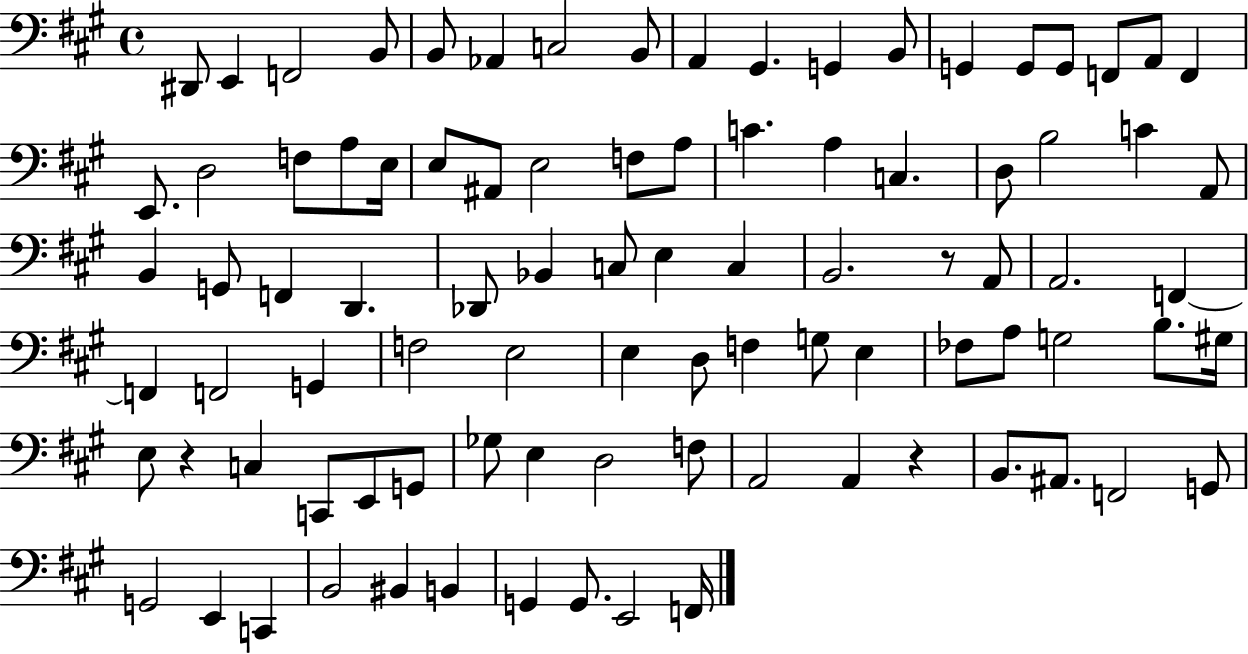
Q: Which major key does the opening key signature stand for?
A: A major